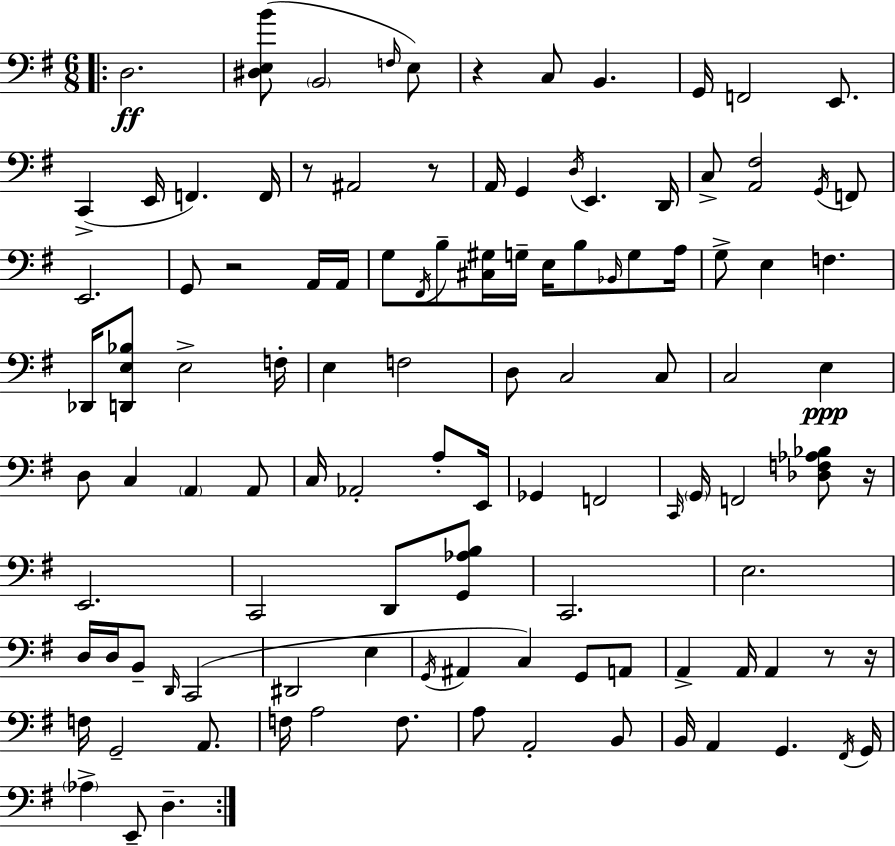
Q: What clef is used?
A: bass